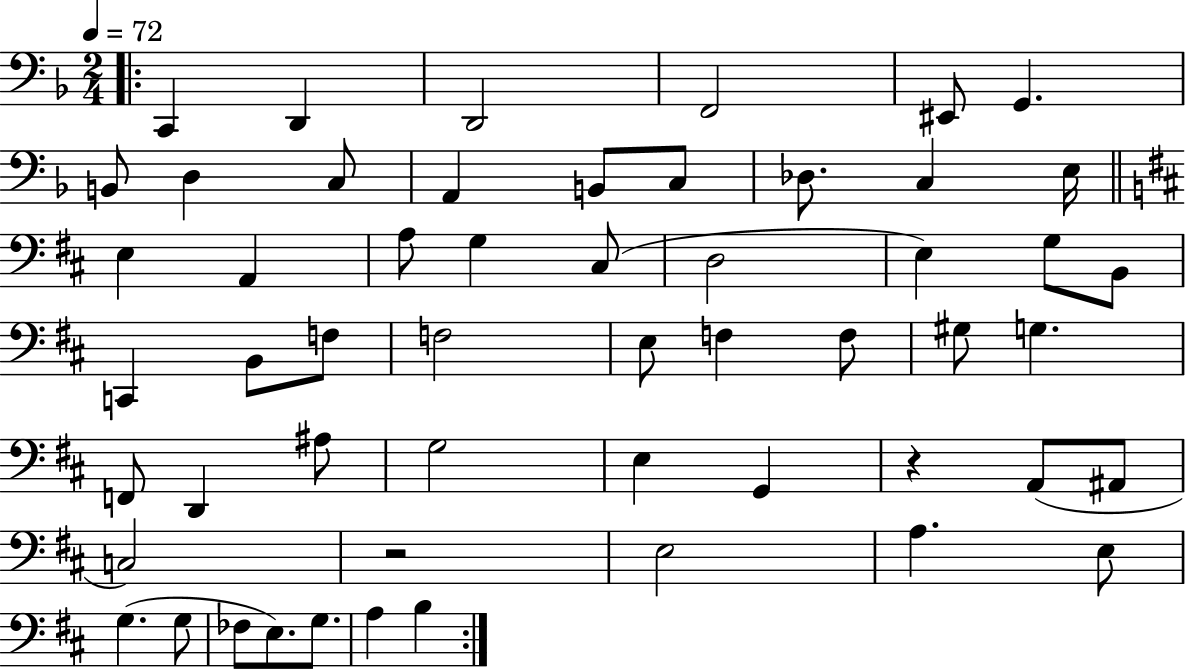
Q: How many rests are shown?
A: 2